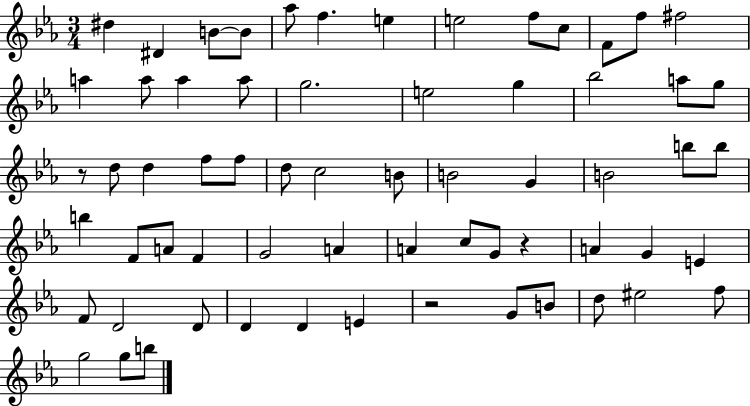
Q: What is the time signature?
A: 3/4